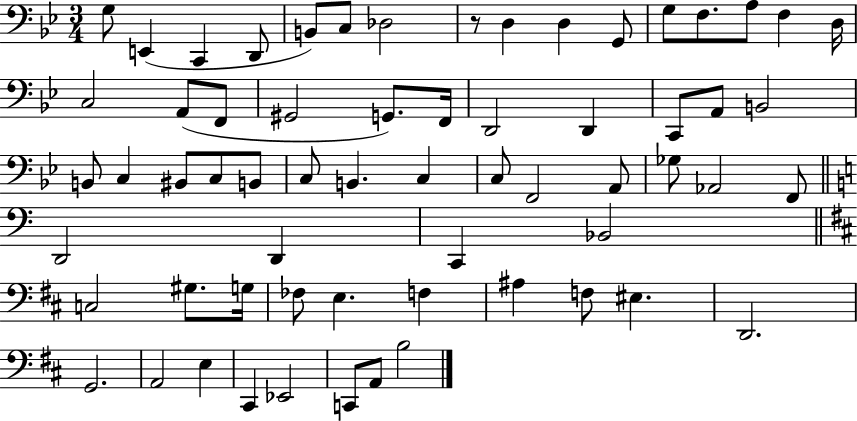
G3/e E2/q C2/q D2/e B2/e C3/e Db3/h R/e D3/q D3/q G2/e G3/e F3/e. A3/e F3/q D3/s C3/h A2/e F2/e G#2/h G2/e. F2/s D2/h D2/q C2/e A2/e B2/h B2/e C3/q B#2/e C3/e B2/e C3/e B2/q. C3/q C3/e F2/h A2/e Gb3/e Ab2/h F2/e D2/h D2/q C2/q Bb2/h C3/h G#3/e. G3/s Fb3/e E3/q. F3/q A#3/q F3/e E#3/q. D2/h. G2/h. A2/h E3/q C#2/q Eb2/h C2/e A2/e B3/h